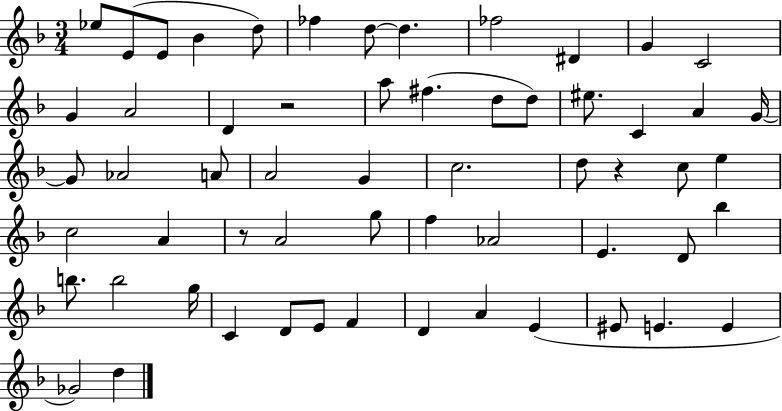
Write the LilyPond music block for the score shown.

{
  \clef treble
  \numericTimeSignature
  \time 3/4
  \key f \major
  ees''8 e'8( e'8 bes'4 d''8) | fes''4 d''8~ d''4. | fes''2 dis'4 | g'4 c'2 | \break g'4 a'2 | d'4 r2 | a''8 fis''4.( d''8 d''8) | eis''8. c'4 a'4 g'16~ | \break g'8 aes'2 a'8 | a'2 g'4 | c''2. | d''8 r4 c''8 e''4 | \break c''2 a'4 | r8 a'2 g''8 | f''4 aes'2 | e'4. d'8 bes''4 | \break b''8. b''2 g''16 | c'4 d'8 e'8 f'4 | d'4 a'4 e'4( | eis'8 e'4. e'4 | \break ges'2) d''4 | \bar "|."
}